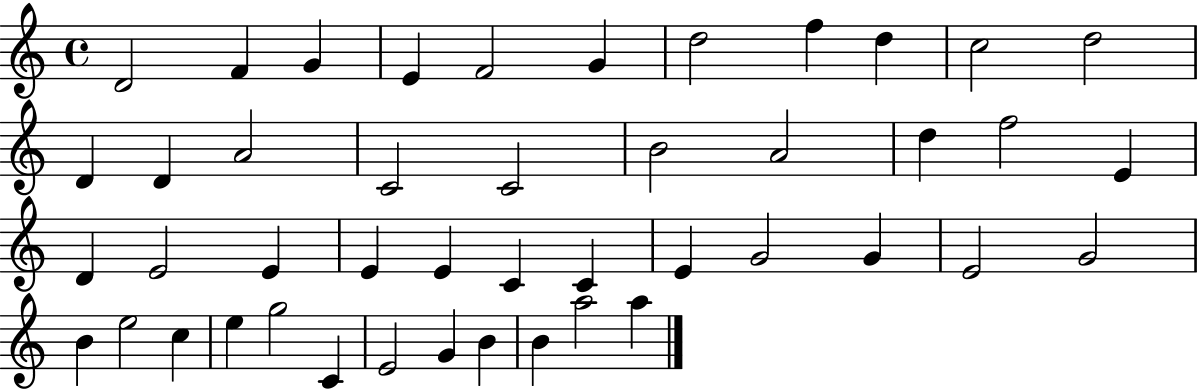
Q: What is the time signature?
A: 4/4